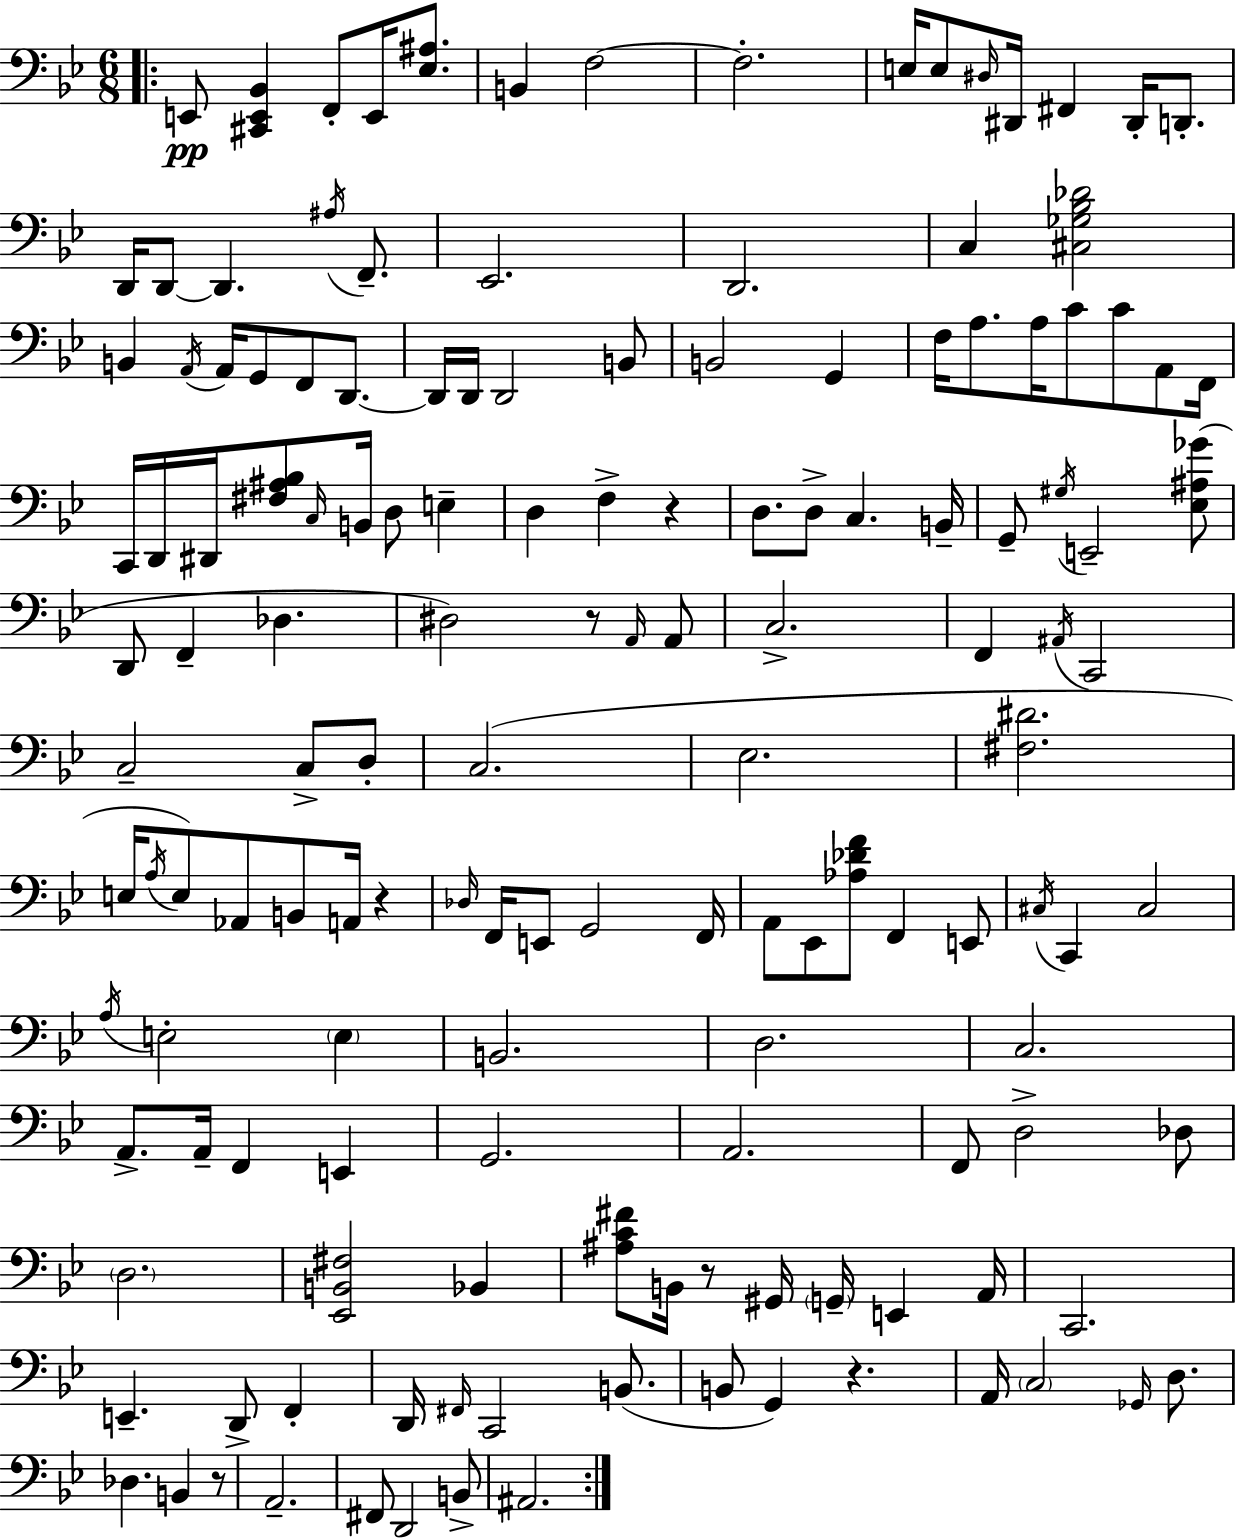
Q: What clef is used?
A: bass